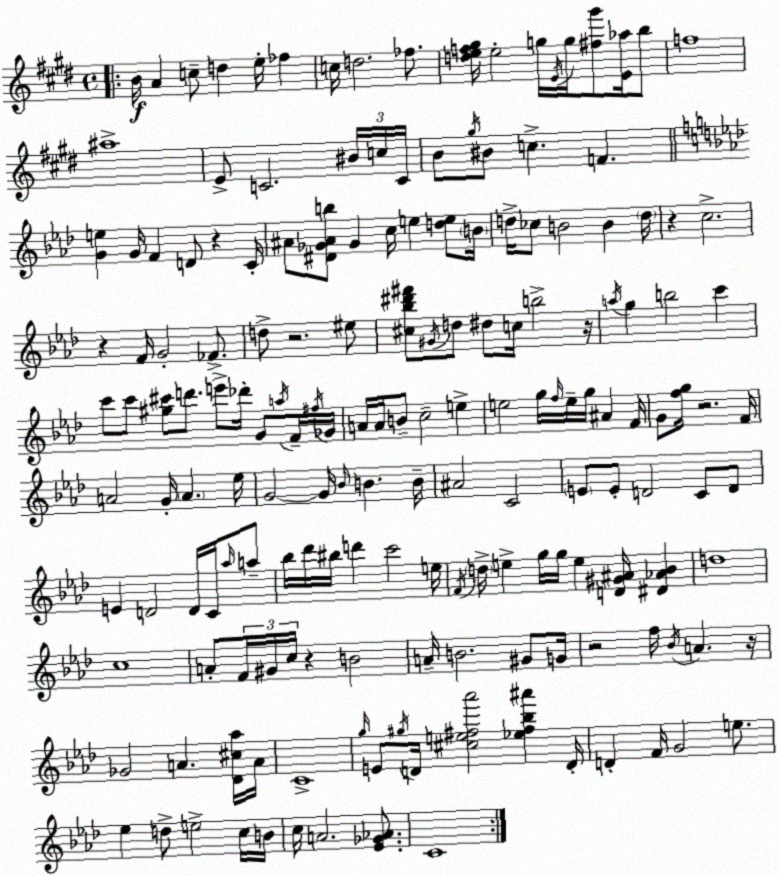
X:1
T:
M:C
L:1/8
K:E
|: !f!B/2 A2 !tenuto!=c =d2 .e/2 _f2 | =c/2 =d6 _f3/2 | [=de=fg]/2 .e4 =g/2 {/E/2} =g/2 [^f^g'] [E_a]/2 b | =f8 |
!accent!^a8 | !accent!E =C6 (3^B/2 =c/2 =C/2 | B {/g/2} ^B !accent!=c3 =F3 ||
K:Ab
[G=e]2 G/2 F2 =D z2 .C/2 | ^A [^D_G^A=b] _G2 c/2 =e2 [=d=e] =B/2 | !accent!=d/2 _c =B4 =B2 =d/2 | z2 !accent!c6 |
z2 F/2 .G4 !accent!_F3/2 | !accent!=d z6 ^e | [^cb^d'^f'] {/^G/2} =d ^d =c/2 !accent!=b4 z/2 | {/=a/2} g2 =b4 c'2 |
c' c' [^g^c'] =d'3/2 !accent!=e' ._d'/2 =G {/=a/2} !tenuto!F/2 {/^f/2} _G/2 | =A/2 =A/2 !tenuto!=B !tenuto!c4 !accent!=e2 | =e4 g/2 {f/2} !tenuto!=e/2 g/2 ^A2 F/2 | G [fg]/2 z6 F/2 |
=A4 .G/2 =A3 e/2 | G4- G/2 {B/2} =B3 !tenuto!=B/2 | ^A4 C4 | =E .=E =D4 C =D |
=E2 =D4 =D/2 C/2 {a/2} !tenuto!=a | b/2 d'/2 ^b/2 =d'2 c'4 =e/2 | {/F/2} !accent!=d/2 !accent!=e2 g/2 g/2 =e2 [=D^G^A]/2 [^D_AB]2 | =d8 |
c8 | .=A (3F/2 ^G/2 c/2 z2 =B4 | !tenuto!=A/2 =B6 ^G =G/2 | z4 f/2 {/B/2} =A3 z/2 |
_G4 =A3 [D^c_a]/2 =A/2 | !accent!C8 | {g/2} =E {/^g/2} =D/2 [^c=e^fa']4 [_e^fb^a']2 .=D/2 | .=D2 F/2 G4 =e3/2 |
e2 !accent!=d !accent!=e4 c/2 =B/2 | c/2 =A6 [E_G_A]3/2 | C8 :|